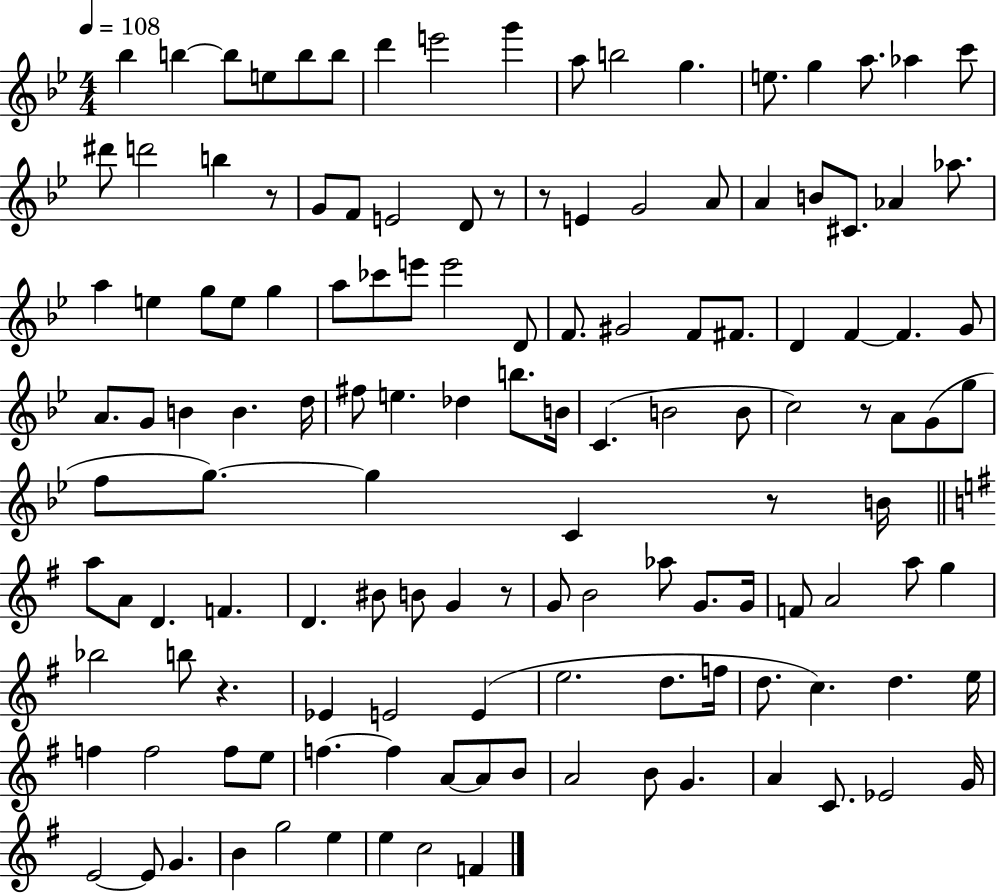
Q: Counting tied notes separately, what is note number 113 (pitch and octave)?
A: G4